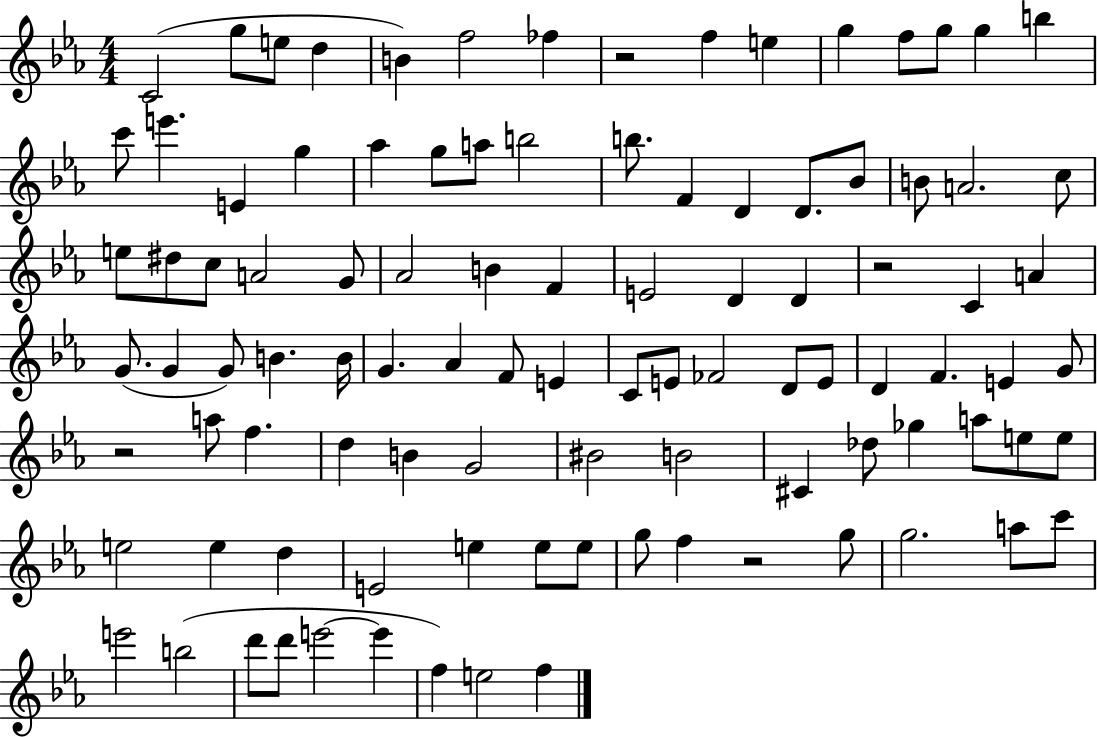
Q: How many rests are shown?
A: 4